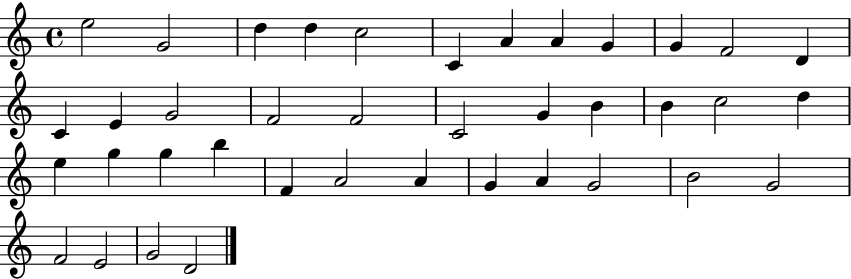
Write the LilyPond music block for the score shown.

{
  \clef treble
  \time 4/4
  \defaultTimeSignature
  \key c \major
  e''2 g'2 | d''4 d''4 c''2 | c'4 a'4 a'4 g'4 | g'4 f'2 d'4 | \break c'4 e'4 g'2 | f'2 f'2 | c'2 g'4 b'4 | b'4 c''2 d''4 | \break e''4 g''4 g''4 b''4 | f'4 a'2 a'4 | g'4 a'4 g'2 | b'2 g'2 | \break f'2 e'2 | g'2 d'2 | \bar "|."
}